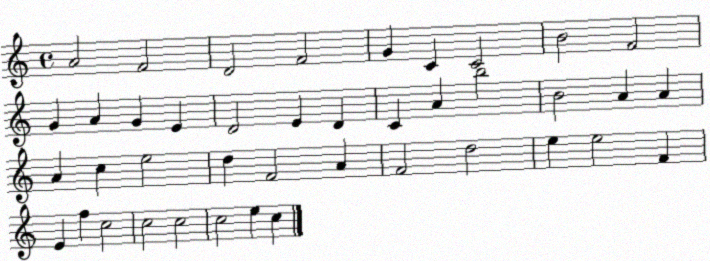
X:1
T:
M:C
L:1/8
K:C
A4 F4 | D4 F4 | G2 C2 C4 | B4 F4 |
G2 A2 G2 E2 | D4 E2 D2 | C2 A2 b4 | B4 A2 A2 |
A2 c2 e4 | d2 F4 A2 | F4 d4 | e2 e4 F2 |
E2 f2 c4 | c4 c4 | c4 e2 c2 |]